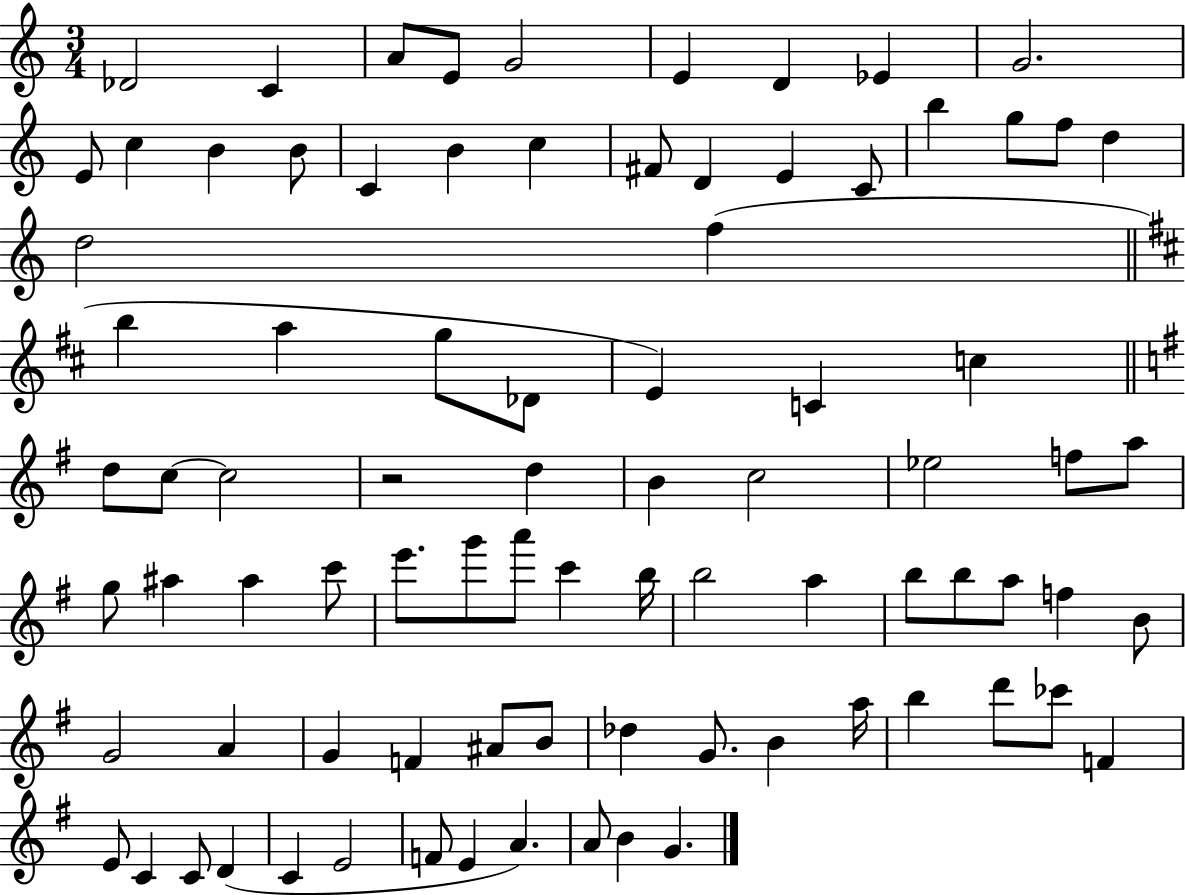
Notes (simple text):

Db4/h C4/q A4/e E4/e G4/h E4/q D4/q Eb4/q G4/h. E4/e C5/q B4/q B4/e C4/q B4/q C5/q F#4/e D4/q E4/q C4/e B5/q G5/e F5/e D5/q D5/h F5/q B5/q A5/q G5/e Db4/e E4/q C4/q C5/q D5/e C5/e C5/h R/h D5/q B4/q C5/h Eb5/h F5/e A5/e G5/e A#5/q A#5/q C6/e E6/e. G6/e A6/e C6/q B5/s B5/h A5/q B5/e B5/e A5/e F5/q B4/e G4/h A4/q G4/q F4/q A#4/e B4/e Db5/q G4/e. B4/q A5/s B5/q D6/e Cb6/e F4/q E4/e C4/q C4/e D4/q C4/q E4/h F4/e E4/q A4/q. A4/e B4/q G4/q.